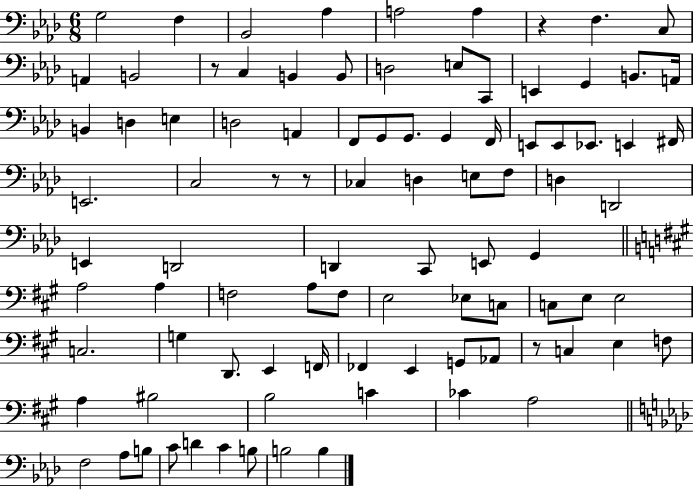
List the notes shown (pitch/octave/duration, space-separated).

G3/h F3/q Bb2/h Ab3/q A3/h A3/q R/q F3/q. C3/e A2/q B2/h R/e C3/q B2/q B2/e D3/h E3/e C2/e E2/q G2/q B2/e. A2/s B2/q D3/q E3/q D3/h A2/q F2/e G2/e G2/e. G2/q F2/s E2/e E2/e Eb2/e. E2/q F#2/s E2/h. C3/h R/e R/e Cb3/q D3/q E3/e F3/e D3/q D2/h E2/q D2/h D2/q C2/e E2/e G2/q A3/h A3/q F3/h A3/e F3/e E3/h Eb3/e C3/e C3/e E3/e E3/h C3/h. G3/q D2/e. E2/q F2/s Fb2/q E2/q G2/e Ab2/e R/e C3/q E3/q F3/e A3/q B#3/h B3/h C4/q Cb4/q A3/h F3/h Ab3/e B3/e C4/e D4/q C4/q B3/e B3/h B3/q